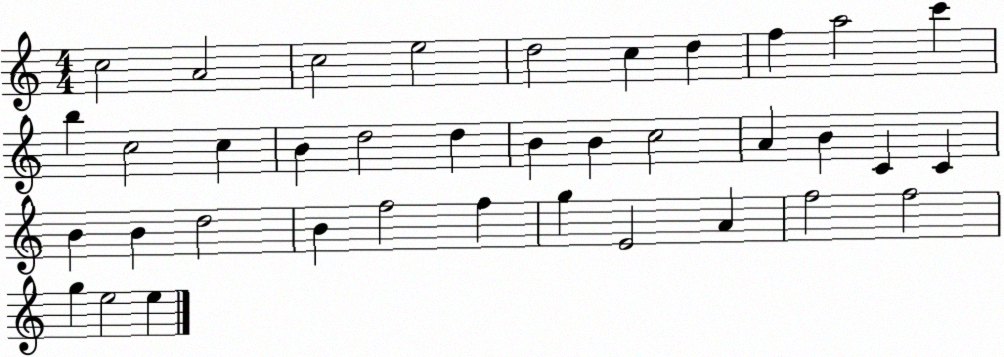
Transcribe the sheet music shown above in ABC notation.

X:1
T:
M:4/4
L:1/8
K:C
c4 A4 | c4 e4 | d4 c2 d2 | f2 a4 c'2 |
b2 c4 c2 | B2 d4 d2 | B2 B2 c4 | A2 B2 C2 C2 |
B2 B2 d4 | B2 f4 f2 | g2 E4 A2 | f4 f4 |
g2 e4 e2 |]